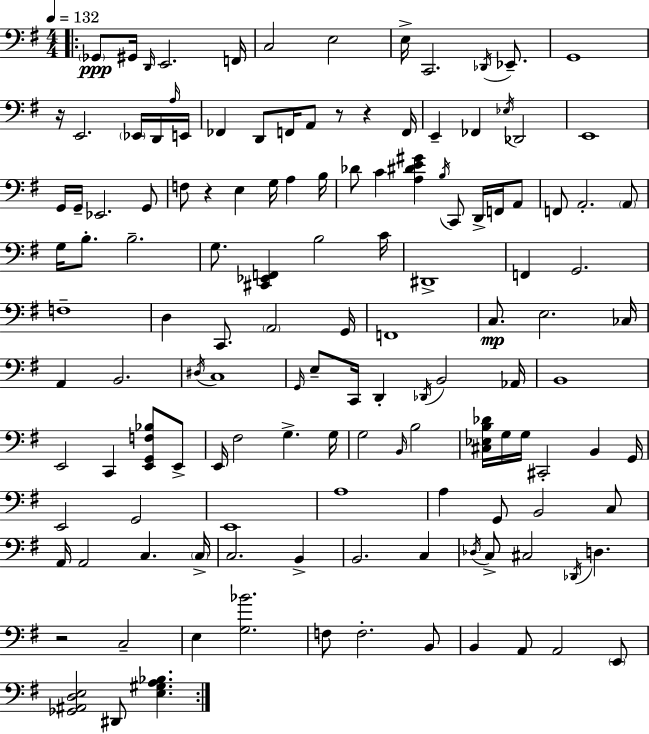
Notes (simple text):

Gb2/e G#2/s {D2/s} E2/h. F2/s C3/h E3/h E3/s C2/h. {Db2/s} Eb2/e. G2/w R/s E2/h. Eb2/s D2/s {A3/s} E2/s Fb2/q D2/e F2/s A2/e R/e R/q F2/s E2/q Fb2/q {Eb3/s} Db2/h E2/w G2/s G2/s Eb2/h. G2/e F3/e R/q E3/q G3/s A3/q B3/s Db4/e C4/q [A3,D#4,E4,G#4]/q {B3/s} C2/e D2/s F2/s A2/e F2/e A2/h. A2/e G3/s B3/e. B3/h. G3/e. [C#2,Eb2,F2]/q B3/h C4/s D#2/w F2/q G2/h. F3/w D3/q C2/e. A2/h G2/s F2/w C3/e. E3/h. Cb3/s A2/q B2/h. {D#3/s} C3/w {G2/s} E3/e C2/s D2/q {Db2/s} B2/h Ab2/s B2/w E2/h C2/q [E2,G2,F3,Bb3]/e E2/e E2/s F#3/h G3/q. G3/s G3/h {B2/s} B3/h [C#3,Eb3,B3,Db4]/s G3/s G3/s C#2/h B2/q G2/s E2/h G2/h E2/w A3/w A3/q G2/e B2/h C3/e A2/s A2/h C3/q. C3/s C3/h. B2/q B2/h. C3/q {Db3/s} C3/e C#3/h {Db2/s} D3/q. R/h C3/h E3/q [G3,Bb4]/h. F3/e F3/h. B2/e B2/q A2/e A2/h E2/e [Gb2,A#2,D3,E3]/h D#2/e [E3,G#3,A3,Bb3]/q.